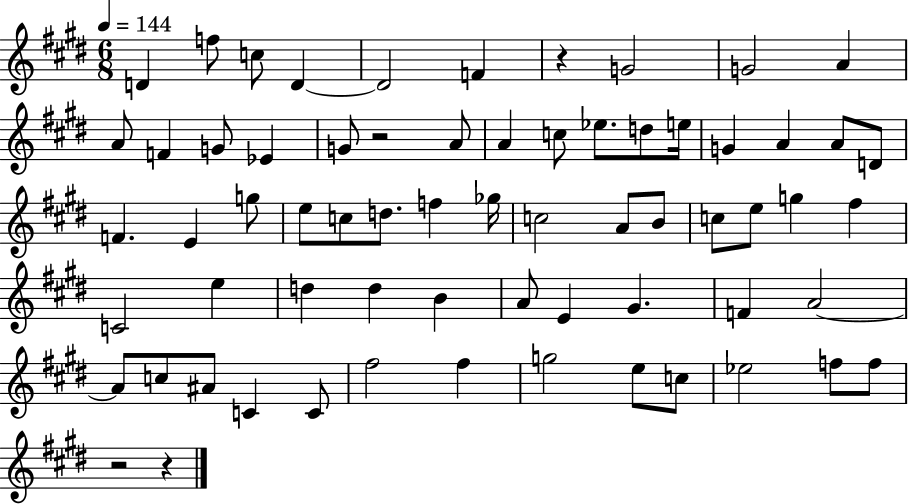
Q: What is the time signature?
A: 6/8